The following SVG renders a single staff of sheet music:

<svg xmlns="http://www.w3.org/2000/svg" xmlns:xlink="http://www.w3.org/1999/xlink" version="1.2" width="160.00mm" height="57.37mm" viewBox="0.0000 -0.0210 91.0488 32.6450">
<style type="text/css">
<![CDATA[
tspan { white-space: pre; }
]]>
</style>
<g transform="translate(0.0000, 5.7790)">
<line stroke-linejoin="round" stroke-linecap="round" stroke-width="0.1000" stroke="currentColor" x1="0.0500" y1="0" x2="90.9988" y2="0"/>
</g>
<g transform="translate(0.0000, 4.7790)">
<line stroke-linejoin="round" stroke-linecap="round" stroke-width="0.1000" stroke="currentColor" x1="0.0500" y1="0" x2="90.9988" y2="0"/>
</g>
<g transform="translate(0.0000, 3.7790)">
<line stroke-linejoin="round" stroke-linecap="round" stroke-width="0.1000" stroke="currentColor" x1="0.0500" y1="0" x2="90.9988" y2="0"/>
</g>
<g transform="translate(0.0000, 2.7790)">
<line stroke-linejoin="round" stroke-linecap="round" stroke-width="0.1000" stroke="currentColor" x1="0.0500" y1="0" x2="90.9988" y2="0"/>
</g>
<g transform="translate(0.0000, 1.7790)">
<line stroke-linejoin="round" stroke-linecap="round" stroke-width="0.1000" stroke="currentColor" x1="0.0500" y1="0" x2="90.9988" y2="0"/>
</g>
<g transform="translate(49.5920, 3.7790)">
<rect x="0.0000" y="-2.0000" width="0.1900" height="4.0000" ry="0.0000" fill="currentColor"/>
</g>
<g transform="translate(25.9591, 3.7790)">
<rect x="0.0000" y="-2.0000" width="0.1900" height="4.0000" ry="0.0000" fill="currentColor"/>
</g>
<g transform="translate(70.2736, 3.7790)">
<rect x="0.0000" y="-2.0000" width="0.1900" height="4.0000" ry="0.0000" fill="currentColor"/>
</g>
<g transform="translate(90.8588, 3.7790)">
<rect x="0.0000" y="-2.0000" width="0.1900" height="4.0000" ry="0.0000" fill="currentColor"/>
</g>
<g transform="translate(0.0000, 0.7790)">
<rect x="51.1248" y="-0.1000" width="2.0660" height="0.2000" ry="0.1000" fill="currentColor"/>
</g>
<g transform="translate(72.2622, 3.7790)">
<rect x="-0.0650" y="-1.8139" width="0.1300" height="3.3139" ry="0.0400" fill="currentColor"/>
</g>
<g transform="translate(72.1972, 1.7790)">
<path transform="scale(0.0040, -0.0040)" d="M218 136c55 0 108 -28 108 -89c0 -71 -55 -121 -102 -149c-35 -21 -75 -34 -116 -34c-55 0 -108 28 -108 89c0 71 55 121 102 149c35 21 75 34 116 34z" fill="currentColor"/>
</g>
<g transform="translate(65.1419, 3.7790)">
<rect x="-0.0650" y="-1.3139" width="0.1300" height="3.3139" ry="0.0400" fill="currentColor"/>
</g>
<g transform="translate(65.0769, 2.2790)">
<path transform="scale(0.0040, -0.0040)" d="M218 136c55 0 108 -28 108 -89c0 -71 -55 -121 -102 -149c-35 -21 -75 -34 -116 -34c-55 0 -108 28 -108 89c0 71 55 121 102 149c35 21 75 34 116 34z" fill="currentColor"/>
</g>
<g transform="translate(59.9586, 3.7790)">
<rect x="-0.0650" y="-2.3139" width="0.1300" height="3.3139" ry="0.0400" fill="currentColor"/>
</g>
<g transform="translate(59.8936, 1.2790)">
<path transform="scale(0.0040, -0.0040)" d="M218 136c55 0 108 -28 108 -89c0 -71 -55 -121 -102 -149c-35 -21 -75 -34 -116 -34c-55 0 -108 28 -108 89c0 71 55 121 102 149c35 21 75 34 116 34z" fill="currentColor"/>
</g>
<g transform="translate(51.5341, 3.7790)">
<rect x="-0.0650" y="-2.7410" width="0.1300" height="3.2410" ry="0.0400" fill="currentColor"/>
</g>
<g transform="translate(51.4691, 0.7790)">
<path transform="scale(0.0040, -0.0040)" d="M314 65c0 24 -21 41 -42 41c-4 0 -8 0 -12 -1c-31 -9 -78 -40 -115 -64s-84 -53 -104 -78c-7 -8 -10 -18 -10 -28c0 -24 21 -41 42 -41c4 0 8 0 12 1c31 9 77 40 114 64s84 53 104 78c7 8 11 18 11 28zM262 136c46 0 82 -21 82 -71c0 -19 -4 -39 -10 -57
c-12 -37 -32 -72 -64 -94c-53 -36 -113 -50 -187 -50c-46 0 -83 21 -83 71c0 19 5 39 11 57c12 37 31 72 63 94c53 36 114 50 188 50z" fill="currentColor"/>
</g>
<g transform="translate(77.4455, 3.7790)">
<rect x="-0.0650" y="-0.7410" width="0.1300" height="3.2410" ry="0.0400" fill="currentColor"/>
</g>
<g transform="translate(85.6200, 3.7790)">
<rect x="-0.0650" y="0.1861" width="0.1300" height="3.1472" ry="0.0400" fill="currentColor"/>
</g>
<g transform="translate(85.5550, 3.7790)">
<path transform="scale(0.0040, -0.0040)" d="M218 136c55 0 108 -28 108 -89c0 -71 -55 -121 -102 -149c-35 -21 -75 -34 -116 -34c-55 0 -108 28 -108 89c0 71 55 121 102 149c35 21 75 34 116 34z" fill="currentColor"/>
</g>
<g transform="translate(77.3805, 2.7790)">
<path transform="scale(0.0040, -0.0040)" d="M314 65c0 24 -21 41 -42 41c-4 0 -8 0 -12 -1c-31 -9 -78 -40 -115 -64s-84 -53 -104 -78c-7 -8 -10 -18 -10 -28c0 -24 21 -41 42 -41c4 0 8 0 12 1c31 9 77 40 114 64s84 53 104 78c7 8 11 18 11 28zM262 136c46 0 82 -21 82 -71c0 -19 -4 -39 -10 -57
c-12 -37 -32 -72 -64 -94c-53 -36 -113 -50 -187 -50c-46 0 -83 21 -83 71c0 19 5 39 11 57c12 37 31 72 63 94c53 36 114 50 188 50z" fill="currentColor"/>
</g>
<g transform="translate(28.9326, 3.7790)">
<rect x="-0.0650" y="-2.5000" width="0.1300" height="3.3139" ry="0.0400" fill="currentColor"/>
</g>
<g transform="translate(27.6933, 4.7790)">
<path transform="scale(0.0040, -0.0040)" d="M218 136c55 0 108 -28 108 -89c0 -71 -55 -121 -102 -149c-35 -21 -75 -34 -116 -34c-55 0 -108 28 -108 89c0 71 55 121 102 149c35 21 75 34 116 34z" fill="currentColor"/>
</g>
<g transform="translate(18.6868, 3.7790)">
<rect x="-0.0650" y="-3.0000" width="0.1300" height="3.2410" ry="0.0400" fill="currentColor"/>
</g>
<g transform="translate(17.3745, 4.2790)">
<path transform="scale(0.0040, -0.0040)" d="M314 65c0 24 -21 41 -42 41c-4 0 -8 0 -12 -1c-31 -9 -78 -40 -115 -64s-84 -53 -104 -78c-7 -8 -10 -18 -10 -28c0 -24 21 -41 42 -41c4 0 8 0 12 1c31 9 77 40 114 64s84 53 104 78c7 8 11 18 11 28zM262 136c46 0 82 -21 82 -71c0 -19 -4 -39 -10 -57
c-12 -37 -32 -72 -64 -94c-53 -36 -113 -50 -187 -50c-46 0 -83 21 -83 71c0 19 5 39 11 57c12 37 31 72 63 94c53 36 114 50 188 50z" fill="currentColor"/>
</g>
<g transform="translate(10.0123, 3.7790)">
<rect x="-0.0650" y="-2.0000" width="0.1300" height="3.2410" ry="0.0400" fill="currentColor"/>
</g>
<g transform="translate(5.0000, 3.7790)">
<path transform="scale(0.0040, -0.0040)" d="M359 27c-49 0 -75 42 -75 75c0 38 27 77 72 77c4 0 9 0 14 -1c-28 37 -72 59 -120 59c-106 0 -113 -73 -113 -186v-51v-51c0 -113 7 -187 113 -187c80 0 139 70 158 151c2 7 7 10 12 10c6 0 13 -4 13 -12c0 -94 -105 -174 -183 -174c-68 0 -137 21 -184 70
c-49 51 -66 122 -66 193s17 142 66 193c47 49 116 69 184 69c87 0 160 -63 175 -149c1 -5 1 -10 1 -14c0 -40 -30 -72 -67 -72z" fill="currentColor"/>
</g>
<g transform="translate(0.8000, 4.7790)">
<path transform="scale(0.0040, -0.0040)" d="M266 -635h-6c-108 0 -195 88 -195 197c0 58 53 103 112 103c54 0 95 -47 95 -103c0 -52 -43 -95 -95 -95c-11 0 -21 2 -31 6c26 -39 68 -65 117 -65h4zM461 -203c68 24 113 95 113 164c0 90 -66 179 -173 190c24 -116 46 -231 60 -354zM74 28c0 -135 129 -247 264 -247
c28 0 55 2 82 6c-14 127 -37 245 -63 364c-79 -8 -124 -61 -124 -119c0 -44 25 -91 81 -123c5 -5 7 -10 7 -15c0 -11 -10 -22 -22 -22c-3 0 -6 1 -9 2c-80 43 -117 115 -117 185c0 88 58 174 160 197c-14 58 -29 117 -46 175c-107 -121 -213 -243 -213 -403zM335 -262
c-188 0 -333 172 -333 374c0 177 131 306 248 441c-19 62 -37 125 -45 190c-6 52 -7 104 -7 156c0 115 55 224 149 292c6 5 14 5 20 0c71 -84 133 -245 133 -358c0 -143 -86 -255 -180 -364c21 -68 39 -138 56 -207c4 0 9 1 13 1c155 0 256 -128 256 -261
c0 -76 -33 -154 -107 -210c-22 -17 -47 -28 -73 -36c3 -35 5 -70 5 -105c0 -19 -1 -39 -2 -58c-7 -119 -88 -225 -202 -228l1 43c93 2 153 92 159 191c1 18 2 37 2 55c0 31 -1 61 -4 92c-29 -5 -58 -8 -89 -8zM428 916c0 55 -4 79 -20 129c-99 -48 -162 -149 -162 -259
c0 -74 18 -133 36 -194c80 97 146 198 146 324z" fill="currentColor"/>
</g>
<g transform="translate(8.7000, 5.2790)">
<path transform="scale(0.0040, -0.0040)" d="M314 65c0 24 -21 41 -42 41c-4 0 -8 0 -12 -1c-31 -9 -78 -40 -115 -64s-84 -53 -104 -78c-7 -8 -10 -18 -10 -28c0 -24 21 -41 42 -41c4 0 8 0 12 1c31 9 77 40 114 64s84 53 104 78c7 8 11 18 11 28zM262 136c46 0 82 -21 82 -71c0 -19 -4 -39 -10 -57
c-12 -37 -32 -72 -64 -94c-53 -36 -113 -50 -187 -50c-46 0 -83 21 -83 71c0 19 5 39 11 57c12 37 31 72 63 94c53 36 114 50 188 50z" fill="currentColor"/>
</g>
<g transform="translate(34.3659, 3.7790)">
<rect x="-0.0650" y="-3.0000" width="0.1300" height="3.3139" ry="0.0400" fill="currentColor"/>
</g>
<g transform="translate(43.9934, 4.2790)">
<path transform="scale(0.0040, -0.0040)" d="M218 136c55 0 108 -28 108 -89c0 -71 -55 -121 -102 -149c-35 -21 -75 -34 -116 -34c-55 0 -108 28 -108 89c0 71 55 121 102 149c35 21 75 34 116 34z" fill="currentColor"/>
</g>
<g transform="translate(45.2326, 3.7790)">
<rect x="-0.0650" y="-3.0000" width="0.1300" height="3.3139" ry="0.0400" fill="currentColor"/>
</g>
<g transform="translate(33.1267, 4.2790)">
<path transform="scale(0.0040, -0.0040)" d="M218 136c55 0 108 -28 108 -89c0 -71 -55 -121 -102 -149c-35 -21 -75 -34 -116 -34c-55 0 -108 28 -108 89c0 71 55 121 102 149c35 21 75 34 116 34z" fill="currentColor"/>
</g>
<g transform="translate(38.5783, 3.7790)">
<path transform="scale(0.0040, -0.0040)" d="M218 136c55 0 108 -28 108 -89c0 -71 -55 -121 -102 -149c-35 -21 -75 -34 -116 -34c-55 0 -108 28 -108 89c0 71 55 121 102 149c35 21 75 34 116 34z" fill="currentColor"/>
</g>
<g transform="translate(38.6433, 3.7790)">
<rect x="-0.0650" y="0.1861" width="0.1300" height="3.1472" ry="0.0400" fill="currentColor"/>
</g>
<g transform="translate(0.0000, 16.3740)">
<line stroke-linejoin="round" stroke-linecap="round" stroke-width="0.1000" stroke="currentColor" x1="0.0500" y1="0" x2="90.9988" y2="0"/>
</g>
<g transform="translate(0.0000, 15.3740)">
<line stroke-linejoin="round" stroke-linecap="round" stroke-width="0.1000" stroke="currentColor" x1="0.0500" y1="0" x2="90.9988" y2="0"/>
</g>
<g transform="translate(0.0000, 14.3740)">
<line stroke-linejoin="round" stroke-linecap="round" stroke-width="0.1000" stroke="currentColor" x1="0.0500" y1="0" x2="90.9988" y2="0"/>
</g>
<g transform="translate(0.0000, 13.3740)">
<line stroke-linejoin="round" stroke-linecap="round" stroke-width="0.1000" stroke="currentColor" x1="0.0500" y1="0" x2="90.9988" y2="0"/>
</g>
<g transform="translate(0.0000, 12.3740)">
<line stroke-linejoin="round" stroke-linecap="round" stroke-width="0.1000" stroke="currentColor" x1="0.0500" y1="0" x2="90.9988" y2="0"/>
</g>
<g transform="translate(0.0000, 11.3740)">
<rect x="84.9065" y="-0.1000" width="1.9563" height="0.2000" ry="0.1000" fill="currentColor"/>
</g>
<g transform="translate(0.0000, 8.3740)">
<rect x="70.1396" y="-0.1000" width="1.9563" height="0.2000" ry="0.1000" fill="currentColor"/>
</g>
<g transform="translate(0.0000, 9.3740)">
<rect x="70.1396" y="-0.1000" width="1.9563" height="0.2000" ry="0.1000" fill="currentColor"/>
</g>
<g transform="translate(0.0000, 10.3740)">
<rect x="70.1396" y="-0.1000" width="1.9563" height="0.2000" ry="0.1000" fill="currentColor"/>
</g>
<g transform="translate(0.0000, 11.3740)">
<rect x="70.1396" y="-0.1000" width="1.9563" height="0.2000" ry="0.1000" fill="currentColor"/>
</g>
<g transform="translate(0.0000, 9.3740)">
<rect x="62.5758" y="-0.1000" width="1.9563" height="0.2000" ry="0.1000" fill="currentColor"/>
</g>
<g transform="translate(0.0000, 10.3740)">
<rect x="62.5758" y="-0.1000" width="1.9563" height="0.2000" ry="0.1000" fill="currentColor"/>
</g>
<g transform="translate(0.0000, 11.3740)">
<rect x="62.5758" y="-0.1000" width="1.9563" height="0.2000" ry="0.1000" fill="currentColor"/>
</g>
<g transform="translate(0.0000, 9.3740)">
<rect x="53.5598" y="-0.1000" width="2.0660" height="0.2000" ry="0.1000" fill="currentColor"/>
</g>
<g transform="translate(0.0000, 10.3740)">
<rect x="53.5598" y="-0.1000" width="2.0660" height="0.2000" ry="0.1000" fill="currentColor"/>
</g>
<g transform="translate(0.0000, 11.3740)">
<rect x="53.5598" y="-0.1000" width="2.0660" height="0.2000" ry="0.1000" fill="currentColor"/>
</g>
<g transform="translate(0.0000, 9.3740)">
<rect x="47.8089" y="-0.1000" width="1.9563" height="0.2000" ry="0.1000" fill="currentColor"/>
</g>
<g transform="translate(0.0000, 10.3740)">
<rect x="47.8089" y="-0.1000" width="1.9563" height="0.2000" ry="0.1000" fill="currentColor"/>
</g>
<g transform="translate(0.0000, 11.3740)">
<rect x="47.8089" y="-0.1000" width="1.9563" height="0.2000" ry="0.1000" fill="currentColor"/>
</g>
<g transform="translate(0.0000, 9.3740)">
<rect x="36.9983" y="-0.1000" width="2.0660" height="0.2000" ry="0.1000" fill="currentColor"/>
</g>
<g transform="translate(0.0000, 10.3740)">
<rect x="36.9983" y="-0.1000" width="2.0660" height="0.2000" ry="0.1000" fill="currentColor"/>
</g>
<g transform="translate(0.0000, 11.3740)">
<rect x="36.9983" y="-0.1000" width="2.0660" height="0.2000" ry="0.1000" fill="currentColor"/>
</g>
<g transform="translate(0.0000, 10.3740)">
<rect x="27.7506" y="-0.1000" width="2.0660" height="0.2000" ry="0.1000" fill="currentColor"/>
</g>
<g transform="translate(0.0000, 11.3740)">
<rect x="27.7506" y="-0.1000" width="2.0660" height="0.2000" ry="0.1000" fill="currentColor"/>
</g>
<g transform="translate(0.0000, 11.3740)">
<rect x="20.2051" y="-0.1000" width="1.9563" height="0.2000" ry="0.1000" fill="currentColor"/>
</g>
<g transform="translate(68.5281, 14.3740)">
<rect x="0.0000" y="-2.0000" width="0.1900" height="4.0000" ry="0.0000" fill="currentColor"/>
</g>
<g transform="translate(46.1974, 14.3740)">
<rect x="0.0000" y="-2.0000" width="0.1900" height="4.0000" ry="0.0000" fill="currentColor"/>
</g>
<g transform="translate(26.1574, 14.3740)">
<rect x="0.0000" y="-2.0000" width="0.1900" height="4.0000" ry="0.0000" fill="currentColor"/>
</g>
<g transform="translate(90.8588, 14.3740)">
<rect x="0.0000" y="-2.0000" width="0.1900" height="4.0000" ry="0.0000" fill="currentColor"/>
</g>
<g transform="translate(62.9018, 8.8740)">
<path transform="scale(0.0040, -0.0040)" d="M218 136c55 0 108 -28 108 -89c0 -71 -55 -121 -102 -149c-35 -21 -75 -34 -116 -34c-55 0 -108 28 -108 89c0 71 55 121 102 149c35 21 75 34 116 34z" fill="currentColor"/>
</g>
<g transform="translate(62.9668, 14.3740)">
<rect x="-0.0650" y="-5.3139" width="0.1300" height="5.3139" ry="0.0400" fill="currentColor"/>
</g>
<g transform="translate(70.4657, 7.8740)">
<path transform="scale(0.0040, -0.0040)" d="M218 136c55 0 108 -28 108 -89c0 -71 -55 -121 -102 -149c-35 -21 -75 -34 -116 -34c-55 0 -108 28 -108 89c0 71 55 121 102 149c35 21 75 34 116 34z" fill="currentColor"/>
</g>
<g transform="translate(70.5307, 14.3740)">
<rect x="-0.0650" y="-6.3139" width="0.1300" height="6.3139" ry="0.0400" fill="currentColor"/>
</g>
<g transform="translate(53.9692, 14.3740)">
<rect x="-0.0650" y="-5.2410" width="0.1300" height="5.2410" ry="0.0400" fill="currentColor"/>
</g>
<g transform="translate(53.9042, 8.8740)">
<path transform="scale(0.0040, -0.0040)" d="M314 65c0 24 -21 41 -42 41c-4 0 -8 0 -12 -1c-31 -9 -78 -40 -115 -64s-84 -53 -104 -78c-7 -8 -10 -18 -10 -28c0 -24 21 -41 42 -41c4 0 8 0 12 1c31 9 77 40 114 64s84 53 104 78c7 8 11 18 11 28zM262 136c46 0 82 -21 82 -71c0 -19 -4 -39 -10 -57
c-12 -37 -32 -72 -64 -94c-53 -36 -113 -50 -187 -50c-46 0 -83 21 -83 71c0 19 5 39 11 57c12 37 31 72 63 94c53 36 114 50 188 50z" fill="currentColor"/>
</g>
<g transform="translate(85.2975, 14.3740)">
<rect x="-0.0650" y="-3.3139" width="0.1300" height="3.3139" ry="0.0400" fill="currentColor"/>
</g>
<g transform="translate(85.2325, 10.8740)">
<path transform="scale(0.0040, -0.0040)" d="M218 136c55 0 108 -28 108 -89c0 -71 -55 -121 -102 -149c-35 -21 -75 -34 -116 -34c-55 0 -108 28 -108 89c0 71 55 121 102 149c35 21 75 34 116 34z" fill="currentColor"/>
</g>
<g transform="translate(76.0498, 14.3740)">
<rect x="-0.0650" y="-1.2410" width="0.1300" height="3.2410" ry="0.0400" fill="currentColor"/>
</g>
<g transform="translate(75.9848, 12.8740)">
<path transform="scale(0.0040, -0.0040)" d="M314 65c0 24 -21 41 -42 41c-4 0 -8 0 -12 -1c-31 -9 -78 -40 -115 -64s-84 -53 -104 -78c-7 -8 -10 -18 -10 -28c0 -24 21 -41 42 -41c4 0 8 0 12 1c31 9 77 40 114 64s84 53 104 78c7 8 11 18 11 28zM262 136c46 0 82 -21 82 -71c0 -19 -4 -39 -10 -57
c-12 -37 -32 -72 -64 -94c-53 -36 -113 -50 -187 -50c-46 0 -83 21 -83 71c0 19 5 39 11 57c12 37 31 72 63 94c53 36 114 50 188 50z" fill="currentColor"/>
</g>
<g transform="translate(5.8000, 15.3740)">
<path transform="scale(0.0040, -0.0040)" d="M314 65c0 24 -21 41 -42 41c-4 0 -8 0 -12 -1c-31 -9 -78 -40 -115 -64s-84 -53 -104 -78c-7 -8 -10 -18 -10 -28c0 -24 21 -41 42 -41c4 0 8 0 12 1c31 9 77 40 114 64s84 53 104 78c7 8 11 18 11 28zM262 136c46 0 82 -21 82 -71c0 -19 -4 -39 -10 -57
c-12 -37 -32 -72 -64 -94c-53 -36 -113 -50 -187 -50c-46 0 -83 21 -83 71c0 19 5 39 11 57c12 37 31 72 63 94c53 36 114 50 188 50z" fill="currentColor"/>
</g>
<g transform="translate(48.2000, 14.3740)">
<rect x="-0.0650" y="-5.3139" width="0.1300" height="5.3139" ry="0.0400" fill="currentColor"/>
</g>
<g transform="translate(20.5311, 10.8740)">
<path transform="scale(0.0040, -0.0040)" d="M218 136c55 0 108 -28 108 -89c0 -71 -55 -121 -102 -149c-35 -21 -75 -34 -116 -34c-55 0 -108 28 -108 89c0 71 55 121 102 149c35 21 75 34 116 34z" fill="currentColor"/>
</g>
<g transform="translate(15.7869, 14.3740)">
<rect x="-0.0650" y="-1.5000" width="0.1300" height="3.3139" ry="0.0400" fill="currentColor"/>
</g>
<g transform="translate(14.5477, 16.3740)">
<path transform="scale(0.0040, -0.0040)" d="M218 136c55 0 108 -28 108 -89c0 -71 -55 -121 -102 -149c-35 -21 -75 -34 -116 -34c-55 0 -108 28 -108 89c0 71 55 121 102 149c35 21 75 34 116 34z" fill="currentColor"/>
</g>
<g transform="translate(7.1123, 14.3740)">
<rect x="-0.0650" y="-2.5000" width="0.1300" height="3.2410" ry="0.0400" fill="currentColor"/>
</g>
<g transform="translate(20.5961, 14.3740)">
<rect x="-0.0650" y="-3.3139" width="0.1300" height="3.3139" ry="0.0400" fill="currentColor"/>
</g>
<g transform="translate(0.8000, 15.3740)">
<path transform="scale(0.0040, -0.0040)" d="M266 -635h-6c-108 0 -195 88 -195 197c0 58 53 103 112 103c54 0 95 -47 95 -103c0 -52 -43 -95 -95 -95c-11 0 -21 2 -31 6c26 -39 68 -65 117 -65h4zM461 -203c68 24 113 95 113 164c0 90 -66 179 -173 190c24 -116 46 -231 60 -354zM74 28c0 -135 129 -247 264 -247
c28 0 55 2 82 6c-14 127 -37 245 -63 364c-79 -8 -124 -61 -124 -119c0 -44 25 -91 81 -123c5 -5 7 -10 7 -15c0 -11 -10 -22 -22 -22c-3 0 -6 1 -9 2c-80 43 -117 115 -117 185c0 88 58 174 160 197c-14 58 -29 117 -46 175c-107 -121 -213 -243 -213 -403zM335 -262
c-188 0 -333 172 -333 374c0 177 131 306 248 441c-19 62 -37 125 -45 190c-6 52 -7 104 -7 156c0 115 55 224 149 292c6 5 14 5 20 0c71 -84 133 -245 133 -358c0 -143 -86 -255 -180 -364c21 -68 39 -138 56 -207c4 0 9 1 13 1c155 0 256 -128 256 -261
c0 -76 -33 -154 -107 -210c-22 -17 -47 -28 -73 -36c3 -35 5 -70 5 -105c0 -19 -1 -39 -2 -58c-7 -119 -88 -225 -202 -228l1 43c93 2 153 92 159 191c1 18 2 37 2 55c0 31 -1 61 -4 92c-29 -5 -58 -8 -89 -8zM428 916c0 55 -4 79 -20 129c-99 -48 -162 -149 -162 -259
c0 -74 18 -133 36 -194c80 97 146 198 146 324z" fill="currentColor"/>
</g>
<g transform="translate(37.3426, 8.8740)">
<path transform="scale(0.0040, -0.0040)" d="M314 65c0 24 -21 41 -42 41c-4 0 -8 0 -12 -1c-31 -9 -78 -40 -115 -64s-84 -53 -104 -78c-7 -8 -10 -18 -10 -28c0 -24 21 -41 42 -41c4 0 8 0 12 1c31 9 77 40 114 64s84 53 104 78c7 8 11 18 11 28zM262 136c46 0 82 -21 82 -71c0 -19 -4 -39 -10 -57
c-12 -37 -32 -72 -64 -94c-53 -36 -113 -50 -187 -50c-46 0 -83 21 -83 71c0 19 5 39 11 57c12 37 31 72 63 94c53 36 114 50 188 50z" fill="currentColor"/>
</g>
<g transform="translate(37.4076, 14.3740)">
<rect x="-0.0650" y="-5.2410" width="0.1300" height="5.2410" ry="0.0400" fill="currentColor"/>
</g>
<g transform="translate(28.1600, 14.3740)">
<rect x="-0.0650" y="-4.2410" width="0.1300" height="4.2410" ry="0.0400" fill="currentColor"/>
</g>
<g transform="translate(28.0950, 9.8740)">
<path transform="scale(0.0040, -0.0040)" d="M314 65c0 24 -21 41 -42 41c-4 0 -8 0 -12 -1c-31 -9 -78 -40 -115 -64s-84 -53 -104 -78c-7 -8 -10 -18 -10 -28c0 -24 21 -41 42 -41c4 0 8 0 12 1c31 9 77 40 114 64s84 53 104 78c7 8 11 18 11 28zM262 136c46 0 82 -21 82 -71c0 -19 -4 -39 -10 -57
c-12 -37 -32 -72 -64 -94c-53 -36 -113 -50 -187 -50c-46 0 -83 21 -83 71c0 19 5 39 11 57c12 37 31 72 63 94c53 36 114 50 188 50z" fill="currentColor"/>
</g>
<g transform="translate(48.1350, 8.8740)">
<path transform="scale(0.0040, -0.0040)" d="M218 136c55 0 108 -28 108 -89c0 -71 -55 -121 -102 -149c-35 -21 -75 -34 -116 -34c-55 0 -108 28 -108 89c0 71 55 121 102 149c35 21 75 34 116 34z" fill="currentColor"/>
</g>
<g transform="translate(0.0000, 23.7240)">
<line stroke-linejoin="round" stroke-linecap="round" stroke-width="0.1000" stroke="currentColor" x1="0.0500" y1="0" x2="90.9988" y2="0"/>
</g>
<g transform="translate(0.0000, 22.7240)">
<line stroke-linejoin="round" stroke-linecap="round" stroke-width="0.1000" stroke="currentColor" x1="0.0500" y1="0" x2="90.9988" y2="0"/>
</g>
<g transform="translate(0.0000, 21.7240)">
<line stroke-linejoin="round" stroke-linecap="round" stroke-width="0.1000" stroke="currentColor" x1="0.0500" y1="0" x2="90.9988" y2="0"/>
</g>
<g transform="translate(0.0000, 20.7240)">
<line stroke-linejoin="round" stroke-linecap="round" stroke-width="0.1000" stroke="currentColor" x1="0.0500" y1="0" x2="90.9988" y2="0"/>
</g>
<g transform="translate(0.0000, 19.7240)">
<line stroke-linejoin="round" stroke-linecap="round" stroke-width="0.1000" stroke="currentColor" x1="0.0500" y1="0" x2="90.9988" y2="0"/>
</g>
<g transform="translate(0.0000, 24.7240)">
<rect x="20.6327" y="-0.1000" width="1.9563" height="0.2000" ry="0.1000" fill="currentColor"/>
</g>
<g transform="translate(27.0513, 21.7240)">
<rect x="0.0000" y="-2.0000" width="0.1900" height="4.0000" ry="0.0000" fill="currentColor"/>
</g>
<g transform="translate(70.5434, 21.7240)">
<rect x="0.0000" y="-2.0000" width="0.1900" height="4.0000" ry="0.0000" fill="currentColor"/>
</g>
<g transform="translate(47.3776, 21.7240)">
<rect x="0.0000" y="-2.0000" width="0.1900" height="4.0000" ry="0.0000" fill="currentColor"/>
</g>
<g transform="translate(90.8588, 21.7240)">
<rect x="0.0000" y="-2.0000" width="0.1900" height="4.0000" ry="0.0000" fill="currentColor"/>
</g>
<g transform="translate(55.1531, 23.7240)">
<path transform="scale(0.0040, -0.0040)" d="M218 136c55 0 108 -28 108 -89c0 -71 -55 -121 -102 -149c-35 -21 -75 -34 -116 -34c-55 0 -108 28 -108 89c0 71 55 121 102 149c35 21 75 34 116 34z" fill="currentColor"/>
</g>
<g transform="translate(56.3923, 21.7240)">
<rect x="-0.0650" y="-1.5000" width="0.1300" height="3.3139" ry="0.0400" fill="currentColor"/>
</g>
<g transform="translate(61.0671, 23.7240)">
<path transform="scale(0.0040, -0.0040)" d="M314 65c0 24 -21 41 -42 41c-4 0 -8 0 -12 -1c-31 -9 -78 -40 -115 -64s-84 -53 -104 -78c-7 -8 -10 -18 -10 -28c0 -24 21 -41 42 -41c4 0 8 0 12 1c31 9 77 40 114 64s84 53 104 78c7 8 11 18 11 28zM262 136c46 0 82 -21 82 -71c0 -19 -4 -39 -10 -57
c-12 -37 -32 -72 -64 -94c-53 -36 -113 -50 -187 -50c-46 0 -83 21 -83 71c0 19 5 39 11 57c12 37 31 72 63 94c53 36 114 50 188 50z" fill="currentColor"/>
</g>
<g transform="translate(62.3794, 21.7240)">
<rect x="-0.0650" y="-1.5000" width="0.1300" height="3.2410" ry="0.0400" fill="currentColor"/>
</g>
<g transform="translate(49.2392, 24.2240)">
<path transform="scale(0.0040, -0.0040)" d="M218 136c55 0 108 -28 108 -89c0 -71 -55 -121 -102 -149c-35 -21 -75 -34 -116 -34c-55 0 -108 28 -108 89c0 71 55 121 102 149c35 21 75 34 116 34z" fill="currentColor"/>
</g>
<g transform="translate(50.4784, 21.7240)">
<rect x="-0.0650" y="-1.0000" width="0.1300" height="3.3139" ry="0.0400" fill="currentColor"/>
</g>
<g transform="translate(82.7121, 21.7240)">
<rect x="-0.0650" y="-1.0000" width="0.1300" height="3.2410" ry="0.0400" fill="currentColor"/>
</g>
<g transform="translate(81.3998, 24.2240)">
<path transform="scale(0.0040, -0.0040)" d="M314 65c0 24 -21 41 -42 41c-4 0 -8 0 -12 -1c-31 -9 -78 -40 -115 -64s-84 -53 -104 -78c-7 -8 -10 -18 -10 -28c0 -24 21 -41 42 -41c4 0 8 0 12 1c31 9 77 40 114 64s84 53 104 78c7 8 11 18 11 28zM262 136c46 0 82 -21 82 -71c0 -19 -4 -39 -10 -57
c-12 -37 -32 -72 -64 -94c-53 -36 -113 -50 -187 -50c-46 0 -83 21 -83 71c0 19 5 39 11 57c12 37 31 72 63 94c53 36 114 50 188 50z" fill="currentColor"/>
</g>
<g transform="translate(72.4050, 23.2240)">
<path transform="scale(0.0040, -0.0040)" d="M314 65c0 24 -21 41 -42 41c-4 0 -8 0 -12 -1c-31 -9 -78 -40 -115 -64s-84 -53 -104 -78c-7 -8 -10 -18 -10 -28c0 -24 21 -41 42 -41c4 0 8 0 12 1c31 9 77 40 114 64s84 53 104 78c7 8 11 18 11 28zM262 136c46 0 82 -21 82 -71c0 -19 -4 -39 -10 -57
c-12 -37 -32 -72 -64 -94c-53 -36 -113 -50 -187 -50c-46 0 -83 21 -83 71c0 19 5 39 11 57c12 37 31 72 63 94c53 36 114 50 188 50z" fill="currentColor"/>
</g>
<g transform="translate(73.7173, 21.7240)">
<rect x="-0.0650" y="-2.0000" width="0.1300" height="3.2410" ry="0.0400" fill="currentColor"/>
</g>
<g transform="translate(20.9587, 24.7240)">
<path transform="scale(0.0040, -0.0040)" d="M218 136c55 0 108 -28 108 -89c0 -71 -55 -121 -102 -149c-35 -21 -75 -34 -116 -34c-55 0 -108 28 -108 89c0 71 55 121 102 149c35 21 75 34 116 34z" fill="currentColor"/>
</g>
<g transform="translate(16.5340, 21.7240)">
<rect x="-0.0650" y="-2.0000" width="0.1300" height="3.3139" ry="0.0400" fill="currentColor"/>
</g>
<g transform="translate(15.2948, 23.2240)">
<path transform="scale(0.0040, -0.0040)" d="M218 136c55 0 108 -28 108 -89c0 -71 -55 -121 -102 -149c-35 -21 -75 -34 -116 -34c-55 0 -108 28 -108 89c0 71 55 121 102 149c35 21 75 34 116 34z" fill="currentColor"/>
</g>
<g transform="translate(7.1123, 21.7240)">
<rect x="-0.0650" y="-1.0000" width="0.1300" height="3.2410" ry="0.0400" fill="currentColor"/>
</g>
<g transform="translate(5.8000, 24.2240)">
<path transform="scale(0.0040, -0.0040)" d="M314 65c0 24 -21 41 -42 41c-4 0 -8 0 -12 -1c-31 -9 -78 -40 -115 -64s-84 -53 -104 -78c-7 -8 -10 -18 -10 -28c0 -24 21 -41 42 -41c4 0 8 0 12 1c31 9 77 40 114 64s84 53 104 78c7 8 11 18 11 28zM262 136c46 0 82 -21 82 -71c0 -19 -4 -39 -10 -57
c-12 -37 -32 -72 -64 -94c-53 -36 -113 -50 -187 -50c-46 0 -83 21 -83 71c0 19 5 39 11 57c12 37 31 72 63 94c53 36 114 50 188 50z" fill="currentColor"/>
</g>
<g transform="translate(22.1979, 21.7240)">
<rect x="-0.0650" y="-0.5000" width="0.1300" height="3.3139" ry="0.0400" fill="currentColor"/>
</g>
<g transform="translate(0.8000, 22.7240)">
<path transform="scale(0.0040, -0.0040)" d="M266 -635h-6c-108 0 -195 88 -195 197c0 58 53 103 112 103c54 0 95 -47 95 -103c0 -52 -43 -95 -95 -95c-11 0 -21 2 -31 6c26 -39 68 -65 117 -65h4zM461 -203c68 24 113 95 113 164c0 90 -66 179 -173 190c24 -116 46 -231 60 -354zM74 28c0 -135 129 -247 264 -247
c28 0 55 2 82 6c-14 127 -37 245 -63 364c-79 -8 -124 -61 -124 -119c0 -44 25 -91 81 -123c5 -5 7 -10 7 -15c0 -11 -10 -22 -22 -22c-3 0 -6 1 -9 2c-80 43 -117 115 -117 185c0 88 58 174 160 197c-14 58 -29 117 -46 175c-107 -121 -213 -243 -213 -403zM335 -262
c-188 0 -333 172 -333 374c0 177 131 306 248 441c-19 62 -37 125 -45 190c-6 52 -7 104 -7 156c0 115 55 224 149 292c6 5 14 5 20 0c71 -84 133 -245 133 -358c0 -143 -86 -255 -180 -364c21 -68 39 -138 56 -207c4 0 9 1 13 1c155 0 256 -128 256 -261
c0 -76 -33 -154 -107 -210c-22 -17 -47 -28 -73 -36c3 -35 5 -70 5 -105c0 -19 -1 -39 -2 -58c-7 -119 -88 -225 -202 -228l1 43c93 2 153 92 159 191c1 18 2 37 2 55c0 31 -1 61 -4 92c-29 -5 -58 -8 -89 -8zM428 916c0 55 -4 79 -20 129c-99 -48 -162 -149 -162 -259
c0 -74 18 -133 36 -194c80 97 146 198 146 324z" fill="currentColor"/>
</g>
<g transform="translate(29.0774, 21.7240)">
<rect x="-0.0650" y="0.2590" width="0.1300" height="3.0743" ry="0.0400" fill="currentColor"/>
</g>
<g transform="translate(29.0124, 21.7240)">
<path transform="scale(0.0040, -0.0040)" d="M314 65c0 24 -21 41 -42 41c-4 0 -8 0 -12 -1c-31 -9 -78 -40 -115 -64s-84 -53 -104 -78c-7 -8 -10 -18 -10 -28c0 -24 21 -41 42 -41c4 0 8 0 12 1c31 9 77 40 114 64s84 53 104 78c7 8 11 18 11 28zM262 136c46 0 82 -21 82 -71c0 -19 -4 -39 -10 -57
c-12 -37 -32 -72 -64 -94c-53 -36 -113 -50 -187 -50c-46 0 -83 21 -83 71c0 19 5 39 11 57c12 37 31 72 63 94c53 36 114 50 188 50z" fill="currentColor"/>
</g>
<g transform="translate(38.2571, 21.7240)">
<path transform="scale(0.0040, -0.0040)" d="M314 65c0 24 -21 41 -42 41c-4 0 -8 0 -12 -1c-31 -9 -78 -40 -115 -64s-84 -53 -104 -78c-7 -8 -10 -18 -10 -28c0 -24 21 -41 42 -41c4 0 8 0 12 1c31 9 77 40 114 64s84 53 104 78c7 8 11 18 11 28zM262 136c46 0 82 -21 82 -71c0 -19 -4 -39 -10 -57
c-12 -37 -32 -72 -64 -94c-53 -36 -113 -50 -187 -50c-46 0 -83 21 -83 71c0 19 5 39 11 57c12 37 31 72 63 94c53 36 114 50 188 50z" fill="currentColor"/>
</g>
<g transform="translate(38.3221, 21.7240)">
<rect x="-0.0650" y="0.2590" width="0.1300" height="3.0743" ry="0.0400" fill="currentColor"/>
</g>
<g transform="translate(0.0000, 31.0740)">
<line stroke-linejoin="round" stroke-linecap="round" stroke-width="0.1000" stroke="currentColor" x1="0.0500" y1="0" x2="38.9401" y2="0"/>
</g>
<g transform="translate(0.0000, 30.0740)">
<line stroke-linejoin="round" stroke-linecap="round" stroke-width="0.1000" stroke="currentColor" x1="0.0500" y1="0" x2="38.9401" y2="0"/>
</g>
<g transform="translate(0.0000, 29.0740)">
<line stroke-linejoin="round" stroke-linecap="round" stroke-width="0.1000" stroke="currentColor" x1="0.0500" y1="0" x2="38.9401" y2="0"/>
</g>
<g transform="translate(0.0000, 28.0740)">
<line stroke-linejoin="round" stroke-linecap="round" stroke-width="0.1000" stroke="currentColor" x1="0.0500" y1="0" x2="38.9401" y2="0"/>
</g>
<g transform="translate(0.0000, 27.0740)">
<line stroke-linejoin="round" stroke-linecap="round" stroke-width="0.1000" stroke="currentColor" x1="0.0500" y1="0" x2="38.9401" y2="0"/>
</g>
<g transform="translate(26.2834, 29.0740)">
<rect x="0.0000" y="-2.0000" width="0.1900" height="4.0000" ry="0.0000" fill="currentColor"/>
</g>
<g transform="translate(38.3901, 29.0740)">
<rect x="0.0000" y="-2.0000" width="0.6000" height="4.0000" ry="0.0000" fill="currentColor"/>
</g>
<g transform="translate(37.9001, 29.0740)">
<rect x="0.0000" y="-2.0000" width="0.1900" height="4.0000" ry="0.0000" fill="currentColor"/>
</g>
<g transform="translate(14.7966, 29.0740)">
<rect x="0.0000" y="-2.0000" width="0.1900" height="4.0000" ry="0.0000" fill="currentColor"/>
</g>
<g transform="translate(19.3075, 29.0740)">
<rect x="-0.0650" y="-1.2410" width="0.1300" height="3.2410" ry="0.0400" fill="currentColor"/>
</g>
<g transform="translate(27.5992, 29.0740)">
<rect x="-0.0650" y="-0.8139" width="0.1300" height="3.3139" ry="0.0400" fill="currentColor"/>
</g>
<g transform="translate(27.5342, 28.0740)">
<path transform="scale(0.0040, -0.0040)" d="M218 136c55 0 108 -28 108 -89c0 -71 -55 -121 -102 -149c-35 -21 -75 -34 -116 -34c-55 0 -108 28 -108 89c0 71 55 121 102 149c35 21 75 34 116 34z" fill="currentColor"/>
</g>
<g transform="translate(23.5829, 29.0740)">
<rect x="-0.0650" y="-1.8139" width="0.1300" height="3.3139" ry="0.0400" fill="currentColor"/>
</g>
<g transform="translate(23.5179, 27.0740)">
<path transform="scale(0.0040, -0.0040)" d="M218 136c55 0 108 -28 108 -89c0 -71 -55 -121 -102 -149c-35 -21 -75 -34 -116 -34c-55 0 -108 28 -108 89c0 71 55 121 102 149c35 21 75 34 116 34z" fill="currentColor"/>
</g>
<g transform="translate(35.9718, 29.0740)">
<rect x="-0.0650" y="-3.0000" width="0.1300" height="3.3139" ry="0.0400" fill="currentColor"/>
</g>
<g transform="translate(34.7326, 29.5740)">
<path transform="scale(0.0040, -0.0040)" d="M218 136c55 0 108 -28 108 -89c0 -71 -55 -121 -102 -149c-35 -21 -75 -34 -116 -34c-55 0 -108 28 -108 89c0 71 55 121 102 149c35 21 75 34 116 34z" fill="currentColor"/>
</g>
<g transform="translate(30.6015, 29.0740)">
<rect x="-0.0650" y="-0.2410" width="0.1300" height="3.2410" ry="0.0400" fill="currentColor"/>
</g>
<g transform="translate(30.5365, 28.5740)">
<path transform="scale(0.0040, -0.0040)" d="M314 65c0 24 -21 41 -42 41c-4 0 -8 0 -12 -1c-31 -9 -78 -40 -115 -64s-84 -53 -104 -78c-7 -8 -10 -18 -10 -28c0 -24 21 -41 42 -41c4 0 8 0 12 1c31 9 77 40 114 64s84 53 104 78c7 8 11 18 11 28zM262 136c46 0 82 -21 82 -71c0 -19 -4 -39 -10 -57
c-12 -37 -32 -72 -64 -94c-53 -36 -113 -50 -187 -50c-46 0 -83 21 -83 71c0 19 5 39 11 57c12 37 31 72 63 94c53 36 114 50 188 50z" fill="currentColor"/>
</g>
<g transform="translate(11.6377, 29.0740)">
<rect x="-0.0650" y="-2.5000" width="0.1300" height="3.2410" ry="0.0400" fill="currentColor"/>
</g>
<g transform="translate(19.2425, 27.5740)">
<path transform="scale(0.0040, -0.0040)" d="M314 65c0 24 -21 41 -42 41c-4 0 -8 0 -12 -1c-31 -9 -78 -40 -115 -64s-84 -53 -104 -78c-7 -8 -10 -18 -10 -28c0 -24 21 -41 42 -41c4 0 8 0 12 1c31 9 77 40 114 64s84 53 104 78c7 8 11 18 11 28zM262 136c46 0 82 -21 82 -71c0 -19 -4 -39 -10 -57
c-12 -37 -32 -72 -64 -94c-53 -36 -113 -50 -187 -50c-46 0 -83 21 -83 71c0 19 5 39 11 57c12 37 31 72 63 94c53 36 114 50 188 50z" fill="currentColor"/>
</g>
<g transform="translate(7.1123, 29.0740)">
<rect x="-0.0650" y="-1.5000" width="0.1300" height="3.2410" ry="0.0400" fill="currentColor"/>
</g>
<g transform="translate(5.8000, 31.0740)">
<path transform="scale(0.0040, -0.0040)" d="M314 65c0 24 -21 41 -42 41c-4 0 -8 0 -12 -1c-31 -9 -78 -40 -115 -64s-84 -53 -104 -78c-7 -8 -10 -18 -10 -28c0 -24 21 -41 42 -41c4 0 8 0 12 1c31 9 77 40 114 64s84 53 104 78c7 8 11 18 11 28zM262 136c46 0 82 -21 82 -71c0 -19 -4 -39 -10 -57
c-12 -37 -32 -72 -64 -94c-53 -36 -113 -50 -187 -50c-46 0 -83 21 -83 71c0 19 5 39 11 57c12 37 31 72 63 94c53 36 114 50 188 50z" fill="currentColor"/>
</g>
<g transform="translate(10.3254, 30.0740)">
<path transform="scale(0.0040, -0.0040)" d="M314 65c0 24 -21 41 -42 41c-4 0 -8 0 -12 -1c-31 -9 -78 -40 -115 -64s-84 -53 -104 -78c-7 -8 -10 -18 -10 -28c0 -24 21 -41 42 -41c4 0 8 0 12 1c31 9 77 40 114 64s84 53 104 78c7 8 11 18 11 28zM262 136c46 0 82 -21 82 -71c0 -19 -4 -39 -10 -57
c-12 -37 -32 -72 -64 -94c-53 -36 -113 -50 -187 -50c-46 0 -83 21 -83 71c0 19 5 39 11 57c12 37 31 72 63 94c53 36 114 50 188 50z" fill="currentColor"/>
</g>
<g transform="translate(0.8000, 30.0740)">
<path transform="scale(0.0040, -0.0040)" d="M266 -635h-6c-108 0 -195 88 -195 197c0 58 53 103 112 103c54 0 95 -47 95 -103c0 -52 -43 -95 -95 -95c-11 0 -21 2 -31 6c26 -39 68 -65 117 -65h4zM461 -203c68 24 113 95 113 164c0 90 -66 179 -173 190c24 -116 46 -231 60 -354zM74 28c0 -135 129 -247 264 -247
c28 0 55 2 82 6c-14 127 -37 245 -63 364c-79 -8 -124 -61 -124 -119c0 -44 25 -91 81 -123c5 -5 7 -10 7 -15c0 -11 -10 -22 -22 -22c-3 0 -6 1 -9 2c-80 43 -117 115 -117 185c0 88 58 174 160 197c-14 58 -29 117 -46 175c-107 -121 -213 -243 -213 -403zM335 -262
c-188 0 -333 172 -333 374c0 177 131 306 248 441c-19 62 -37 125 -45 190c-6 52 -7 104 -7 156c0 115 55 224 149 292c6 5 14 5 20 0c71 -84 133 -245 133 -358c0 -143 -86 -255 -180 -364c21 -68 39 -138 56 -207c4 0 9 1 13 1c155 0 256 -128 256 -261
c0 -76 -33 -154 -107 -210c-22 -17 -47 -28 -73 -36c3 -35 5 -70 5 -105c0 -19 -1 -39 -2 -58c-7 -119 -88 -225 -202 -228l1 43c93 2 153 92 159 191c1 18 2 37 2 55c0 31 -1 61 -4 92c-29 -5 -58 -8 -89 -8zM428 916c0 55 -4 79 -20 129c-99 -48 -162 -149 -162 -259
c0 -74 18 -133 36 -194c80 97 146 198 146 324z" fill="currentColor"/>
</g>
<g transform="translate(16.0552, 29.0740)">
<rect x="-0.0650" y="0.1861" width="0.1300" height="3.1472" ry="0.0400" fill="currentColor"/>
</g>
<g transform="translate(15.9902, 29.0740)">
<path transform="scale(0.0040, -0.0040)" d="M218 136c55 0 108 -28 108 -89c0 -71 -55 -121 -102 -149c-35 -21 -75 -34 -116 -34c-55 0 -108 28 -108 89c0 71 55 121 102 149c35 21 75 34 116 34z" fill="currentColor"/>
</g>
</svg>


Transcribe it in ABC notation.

X:1
T:
M:C
L:1/8
K:C
F4 A4 | G2 A2 B2 A2 | a4 g2 e2 | f2 d4 B2 |
G4 E2 b2 | d'4 f'4 | f'2 f'4 f'2 | a'2 e4 b2 |
D4 F2 C2 | B4 B4 | D2 E2 E4 | F4 D4 |
E4 G4 | B2 e4 f2 | d2 c4 A2 |]